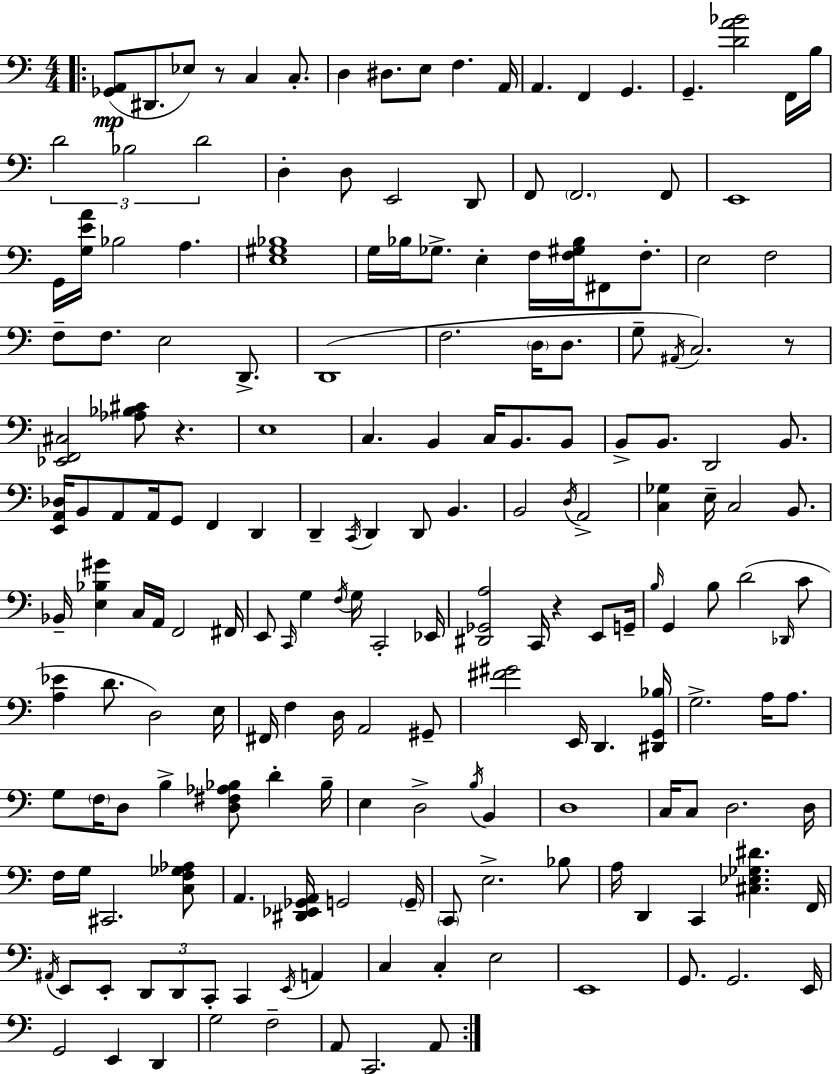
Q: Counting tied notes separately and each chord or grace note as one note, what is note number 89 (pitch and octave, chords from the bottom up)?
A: A2